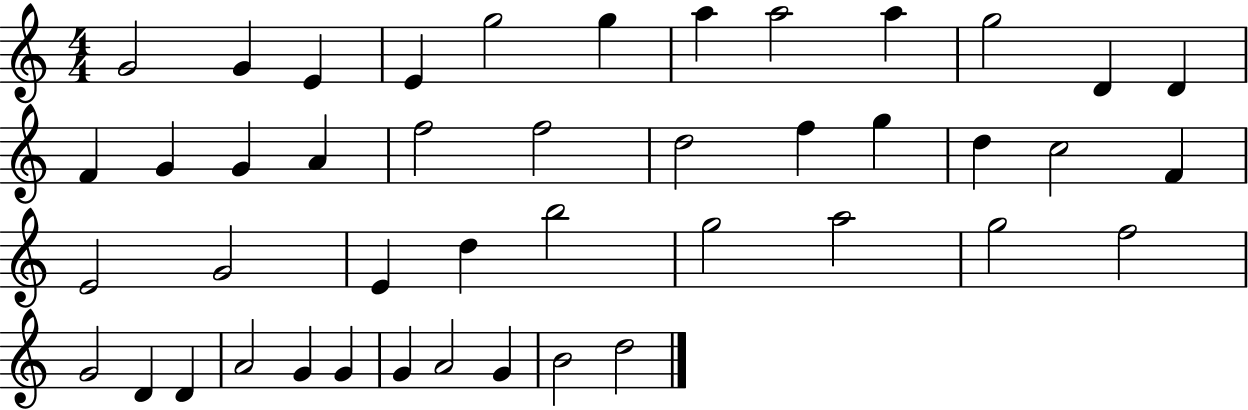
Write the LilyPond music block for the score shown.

{
  \clef treble
  \numericTimeSignature
  \time 4/4
  \key c \major
  g'2 g'4 e'4 | e'4 g''2 g''4 | a''4 a''2 a''4 | g''2 d'4 d'4 | \break f'4 g'4 g'4 a'4 | f''2 f''2 | d''2 f''4 g''4 | d''4 c''2 f'4 | \break e'2 g'2 | e'4 d''4 b''2 | g''2 a''2 | g''2 f''2 | \break g'2 d'4 d'4 | a'2 g'4 g'4 | g'4 a'2 g'4 | b'2 d''2 | \break \bar "|."
}